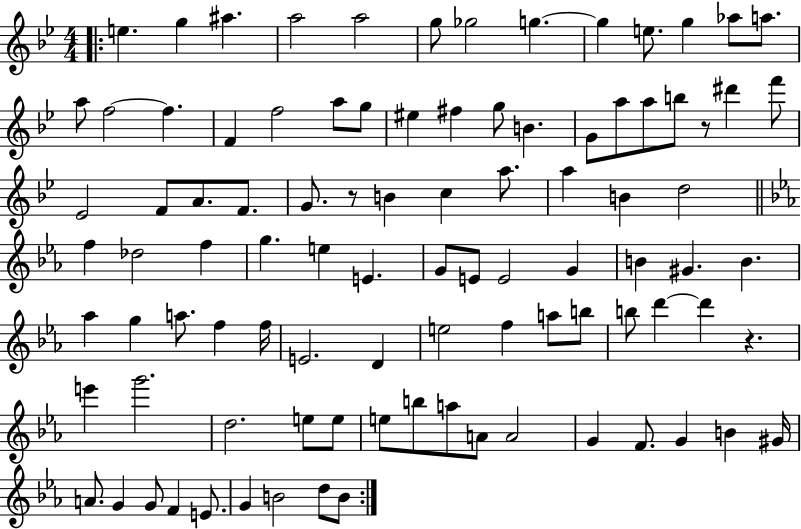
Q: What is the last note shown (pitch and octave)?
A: B4